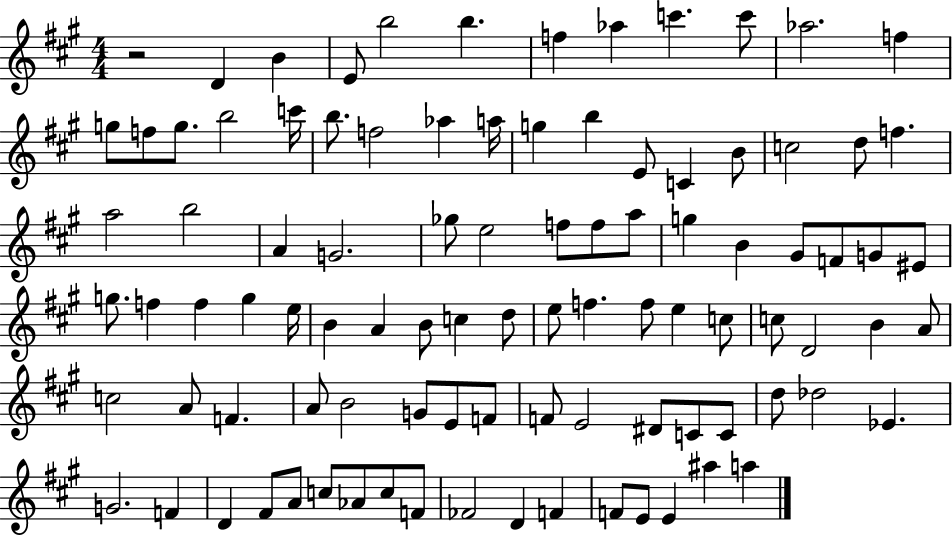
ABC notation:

X:1
T:
M:4/4
L:1/8
K:A
z4 D2 B2 | E b4 b3 | =f2 _a2 =c'3 =c' | _a6 =f2 |
=g =f =g3/2 b4 =c'/2 | b3/2 =f4 _a2 =a/2 | =g2 b2 E =C2 B | =c4 d =f3 |
a4 b4 | A2 =G6 | _g e4 =f =f a | =g2 B2 ^G =F =G ^E |
=g3/2 =f2 =f2 =g2 e/2 | B2 A2 B =c2 d | e =f3 =f e2 =c | =c D4 B2 A |
=c4 A =F3 | A B4 =G E =F | =F E4 ^D =C =C | d _d4 _E3 |
=G6 =F2 | D2 F A =c _A =c =F | _F4 D2 =F2 | =F E E2 ^a2 =a2 |]